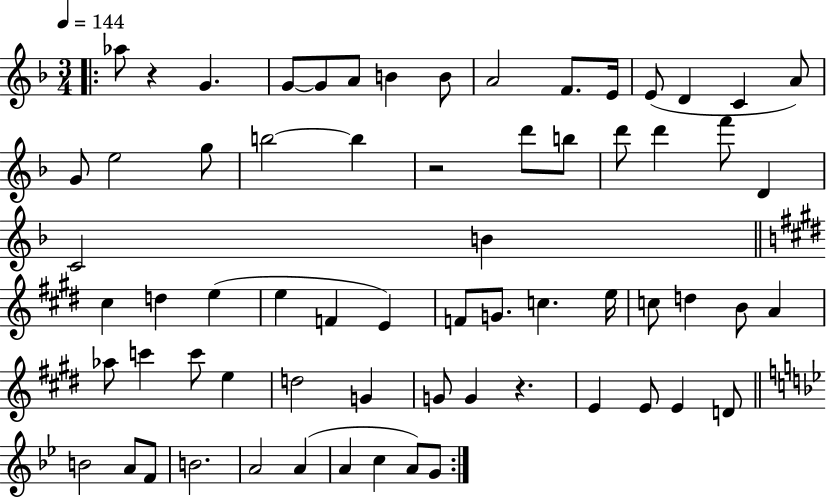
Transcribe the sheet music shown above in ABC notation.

X:1
T:
M:3/4
L:1/8
Q:1/4=144
K:F
|: _a z2 G3 | G- G A =B2 =B | A4 F3/2 E/2 | (E D2 C2 A) |
G e4 g | =b4- =b2 | z4 d' =b | d' d'2 f' D2 |
C4 =B2 ||
K:E
c2 =d2 (e2 | e2 =F2 E2) | =F =G3/2 =c3 e/2 | =c =d2 B A2 |
_a =c'2 =c' e2 | =d4 =G2 | =G =G2 z3 | E2 E E2 =D ||
K:Bb
=B4 A F | =B6 | A4 (A2 | A2 c2 A) G :|